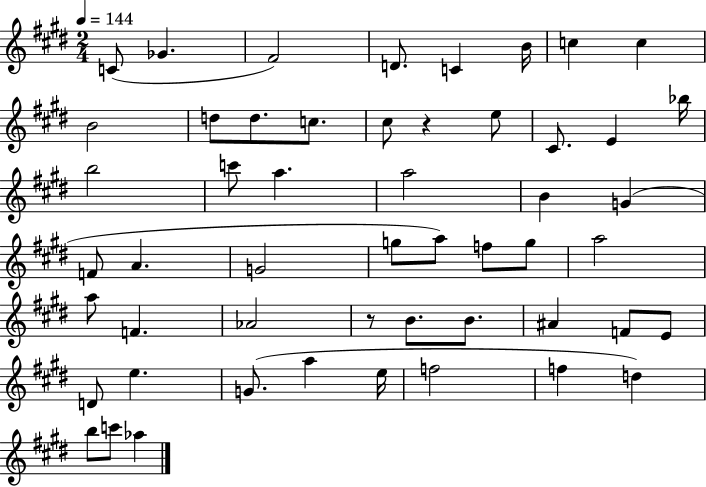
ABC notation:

X:1
T:
M:2/4
L:1/8
Q:1/4=144
K:E
(=C _G3 | F4) | =D3/2 =C2 B/2 | =c2 =c2 |
B4 | =d =d3/2 =c3/2 | c z2 e | C3/2 E2 _b/2 |
b4 | =c' a3 | a4 | B2 (=G2 |
=F A3 | =G4 | =g a) =f =g | a4 |
a =F3 | _A4 | z B3/2 B3/2 | ^A2 =F E |
=D e3 | (=G3/2 a2 e/2 | =f4 | =f2 =d2) |
b =c' _a2 |]